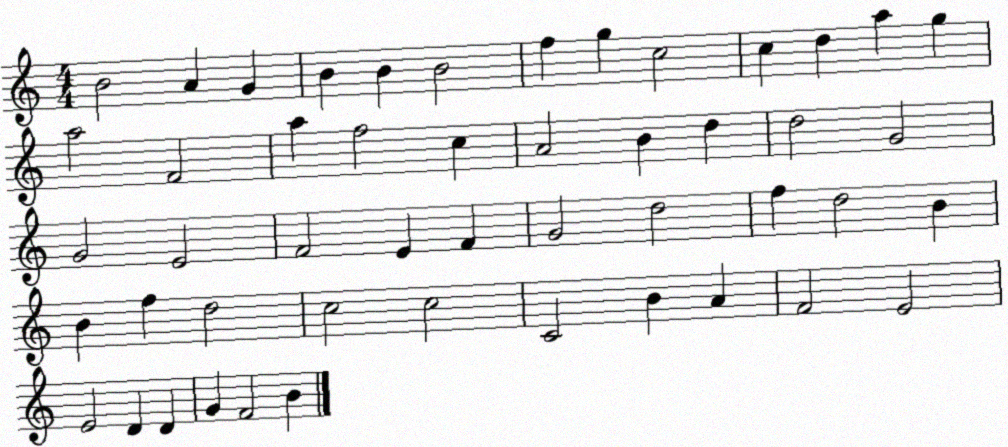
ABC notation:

X:1
T:
M:4/4
L:1/8
K:C
B4 A2 G2 | B2 B2 B4 | f2 g2 c4 | c2 d2 a2 g2 |
a4 F4 | a2 f4 c2 | A4 B2 d2 | d4 G4 |
G4 E4 | F4 E2 F2 | G4 d4 | f2 d4 B2 |
B2 f2 d4 | c4 c4 | C4 B2 A2 | F4 E4 |
E4 D2 D2 | G2 F4 B2 |]